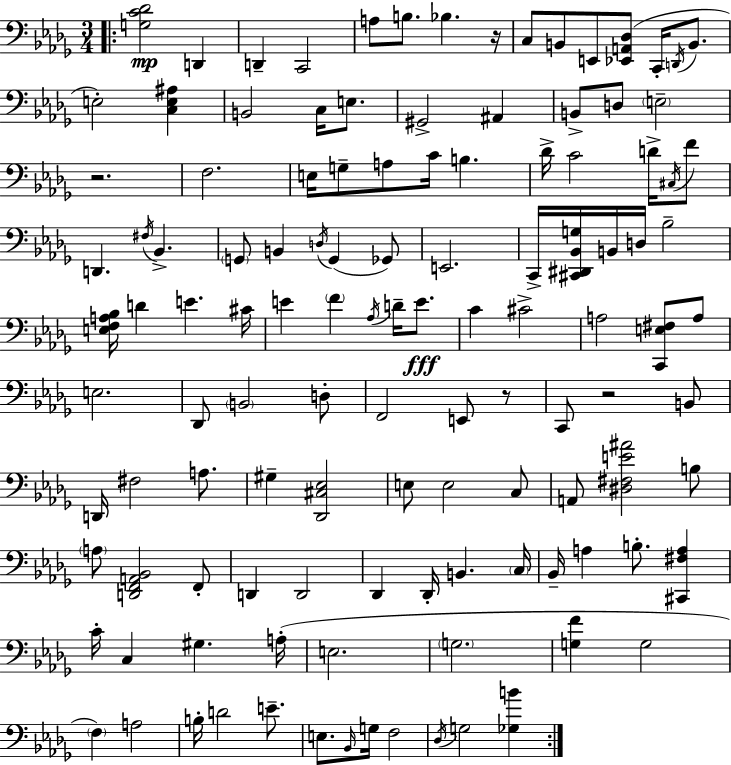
{
  \clef bass
  \numericTimeSignature
  \time 3/4
  \key bes \minor
  \repeat volta 2 { \bar ".|:" <g c' des'>2\mp d,4 | d,4-- c,2 | a8 b8. bes4. r16 | c8 b,8 e,8 <ees, a, des>8( c,16-. \acciaccatura { d,16 } b,8. | \break e2-.) <c e ais>4 | b,2 c16 e8. | gis,2-> ais,4 | b,8-> d8 \parenthesize e2-- | \break r2. | f2. | e16 g8-- a8 c'16 b4. | des'16-> c'2 d'16-> \acciaccatura { cis16 } f'8 | \break d,4. \acciaccatura { fis16 } bes,4.-> | \parenthesize g,8 b,4 \acciaccatura { d16 }( g,4 ges,8) | e,2. | c,16-> <cis, dis, bes, g>16 b,16 d16 bes2-- | \break <e f a bes>16 d'4 e'4. cis'16 | e'4 \parenthesize f'4 \acciaccatura { aes16 } d'16-- e'8.\fff | c'4 cis'2-> | a2 <c, e fis>8 a8 | \break e2. | des,8 \parenthesize b,2 d8-. | f,2 e,8 r8 | c,8 r2 b,8 | \break d,16 fis2 a8. | gis4-- <des, cis ees>2 | e8 e2 c8 | a,8 <dis fis e' ais'>2 b8 | \break \parenthesize a8 <d, f, a, bes,>2 f,8-. | d,4 d,2 | des,4 des,16-. b,4. \parenthesize c16 | bes,16-- a4 b8.-. <cis, fis a>4 | \break c'16-. c4 gis4. a16-.( | e2. | \parenthesize g2. | <g f'>4 g2 | \break \parenthesize f4) a2 | b16-. d'2 e'8.-- | e8. \grace { bes,16 } g16 f2 | \acciaccatura { des16 } g2 <ges b'>4 | \break }
}